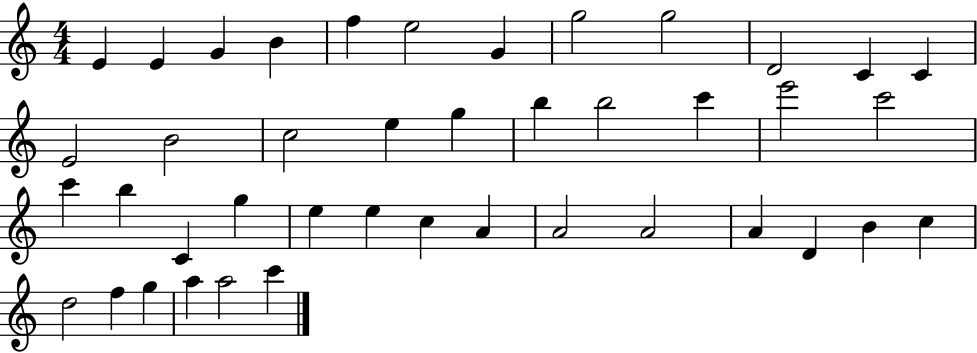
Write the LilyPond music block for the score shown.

{
  \clef treble
  \numericTimeSignature
  \time 4/4
  \key c \major
  e'4 e'4 g'4 b'4 | f''4 e''2 g'4 | g''2 g''2 | d'2 c'4 c'4 | \break e'2 b'2 | c''2 e''4 g''4 | b''4 b''2 c'''4 | e'''2 c'''2 | \break c'''4 b''4 c'4 g''4 | e''4 e''4 c''4 a'4 | a'2 a'2 | a'4 d'4 b'4 c''4 | \break d''2 f''4 g''4 | a''4 a''2 c'''4 | \bar "|."
}